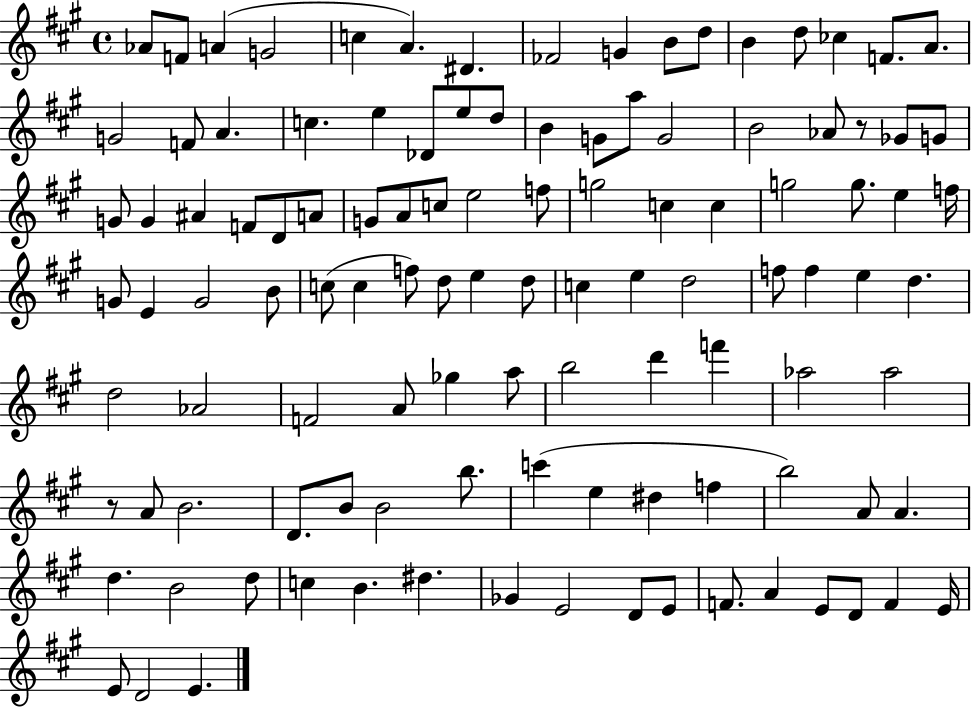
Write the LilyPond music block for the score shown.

{
  \clef treble
  \time 4/4
  \defaultTimeSignature
  \key a \major
  aes'8 f'8 a'4( g'2 | c''4 a'4.) dis'4. | fes'2 g'4 b'8 d''8 | b'4 d''8 ces''4 f'8. a'8. | \break g'2 f'8 a'4. | c''4. e''4 des'8 e''8 d''8 | b'4 g'8 a''8 g'2 | b'2 aes'8 r8 ges'8 g'8 | \break g'8 g'4 ais'4 f'8 d'8 a'8 | g'8 a'8 c''8 e''2 f''8 | g''2 c''4 c''4 | g''2 g''8. e''4 f''16 | \break g'8 e'4 g'2 b'8 | c''8( c''4 f''8) d''8 e''4 d''8 | c''4 e''4 d''2 | f''8 f''4 e''4 d''4. | \break d''2 aes'2 | f'2 a'8 ges''4 a''8 | b''2 d'''4 f'''4 | aes''2 aes''2 | \break r8 a'8 b'2. | d'8. b'8 b'2 b''8. | c'''4( e''4 dis''4 f''4 | b''2) a'8 a'4. | \break d''4. b'2 d''8 | c''4 b'4. dis''4. | ges'4 e'2 d'8 e'8 | f'8. a'4 e'8 d'8 f'4 e'16 | \break e'8 d'2 e'4. | \bar "|."
}